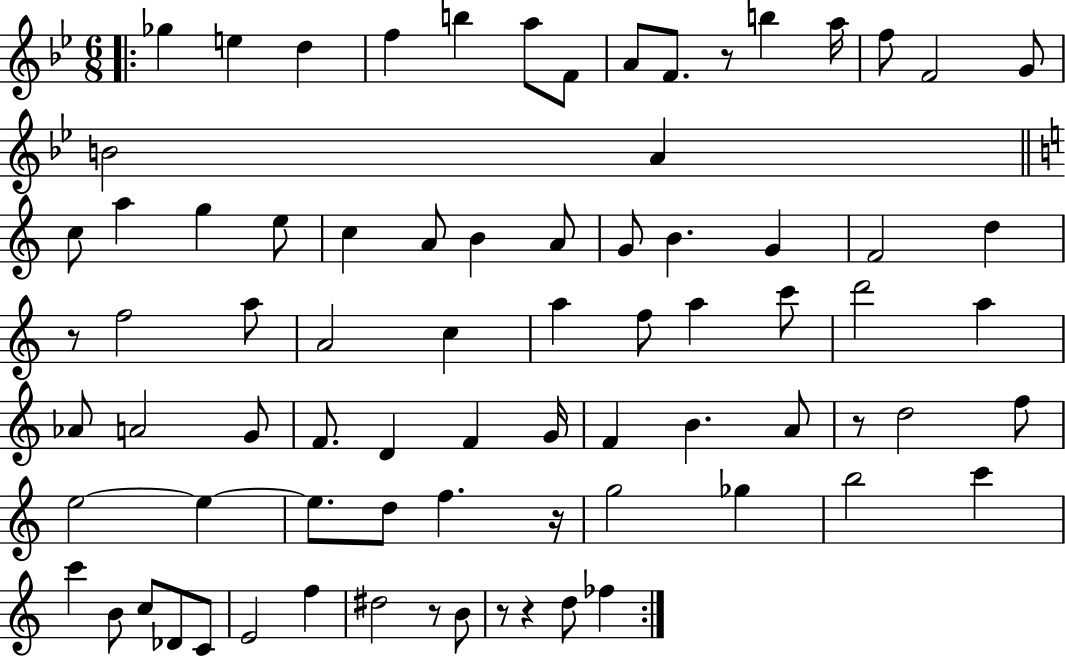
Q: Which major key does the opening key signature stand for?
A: Bb major